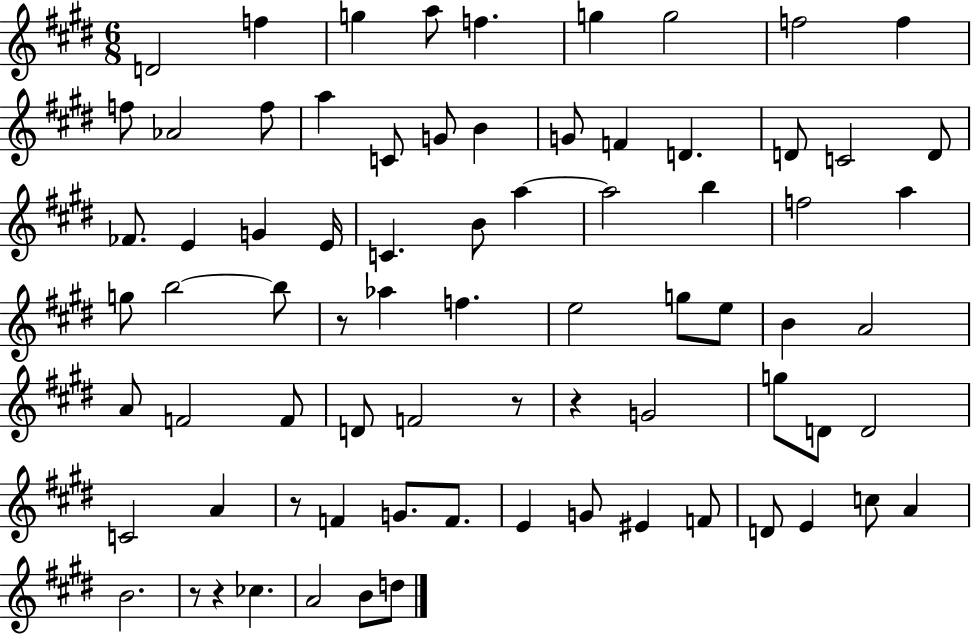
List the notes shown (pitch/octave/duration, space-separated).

D4/h F5/q G5/q A5/e F5/q. G5/q G5/h F5/h F5/q F5/e Ab4/h F5/e A5/q C4/e G4/e B4/q G4/e F4/q D4/q. D4/e C4/h D4/e Fb4/e. E4/q G4/q E4/s C4/q. B4/e A5/q A5/h B5/q F5/h A5/q G5/e B5/h B5/e R/e Ab5/q F5/q. E5/h G5/e E5/e B4/q A4/h A4/e F4/h F4/e D4/e F4/h R/e R/q G4/h G5/e D4/e D4/h C4/h A4/q R/e F4/q G4/e. F4/e. E4/q G4/e E#4/q F4/e D4/e E4/q C5/e A4/q B4/h. R/e R/q Cb5/q. A4/h B4/e D5/e